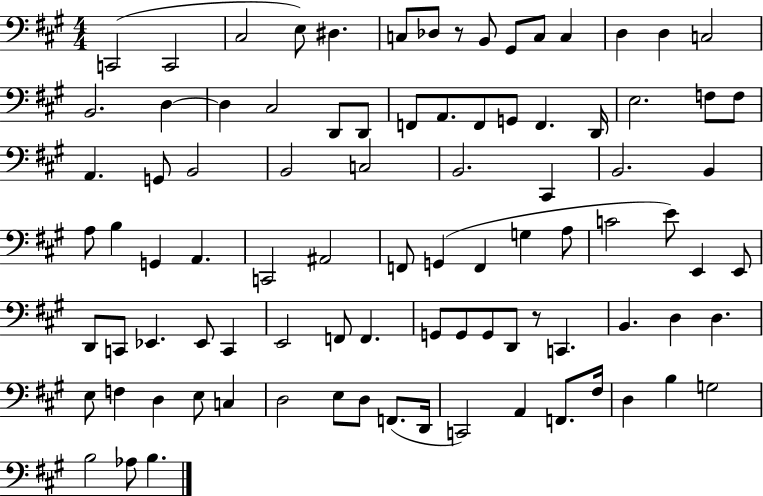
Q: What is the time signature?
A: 4/4